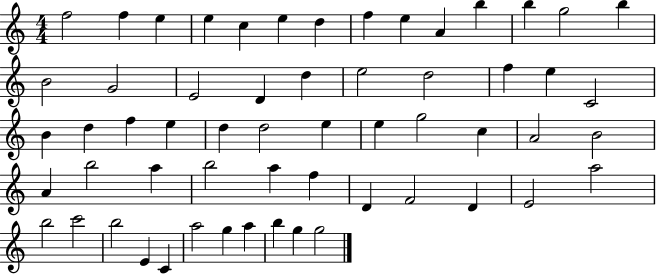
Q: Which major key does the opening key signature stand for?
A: C major